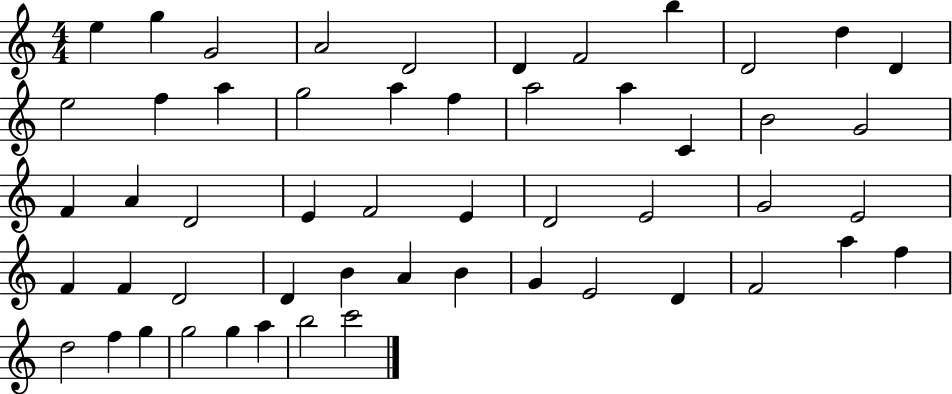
X:1
T:
M:4/4
L:1/8
K:C
e2 g2 G4 | A4 D4 | D2 F4 b2 | D4 d2 D2 |
e4 f2 a2 | g4 a2 f2 | a4 a2 C2 | B4 G4 |
F2 A2 D4 | E2 F4 E2 | D4 E4 | G4 E4 |
F2 F2 D4 | D2 B2 A2 B2 | G2 E4 D2 | F4 a2 f2 |
d4 f2 g2 | g4 g2 a2 | b4 c'4 |]